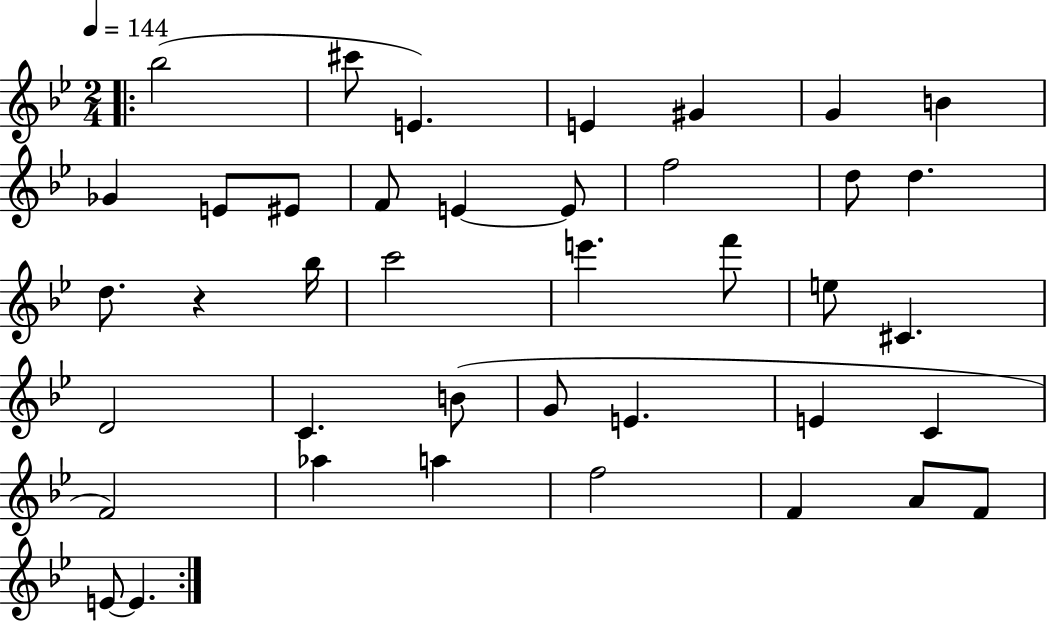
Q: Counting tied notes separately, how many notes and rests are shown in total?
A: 40